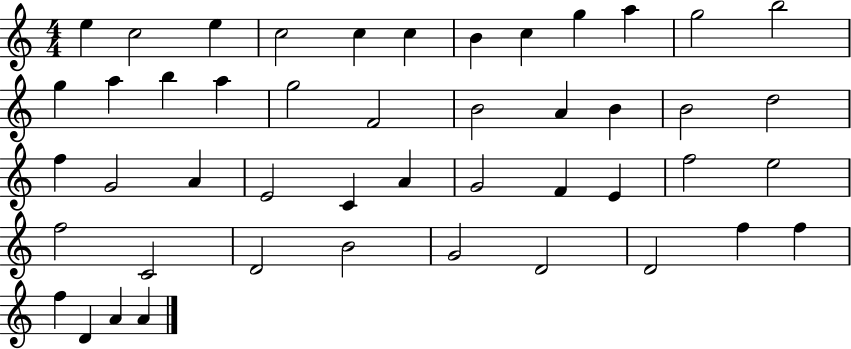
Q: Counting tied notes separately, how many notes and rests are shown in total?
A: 47